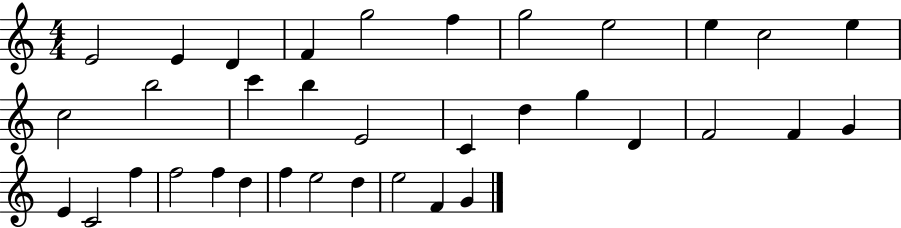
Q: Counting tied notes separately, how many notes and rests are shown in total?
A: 35